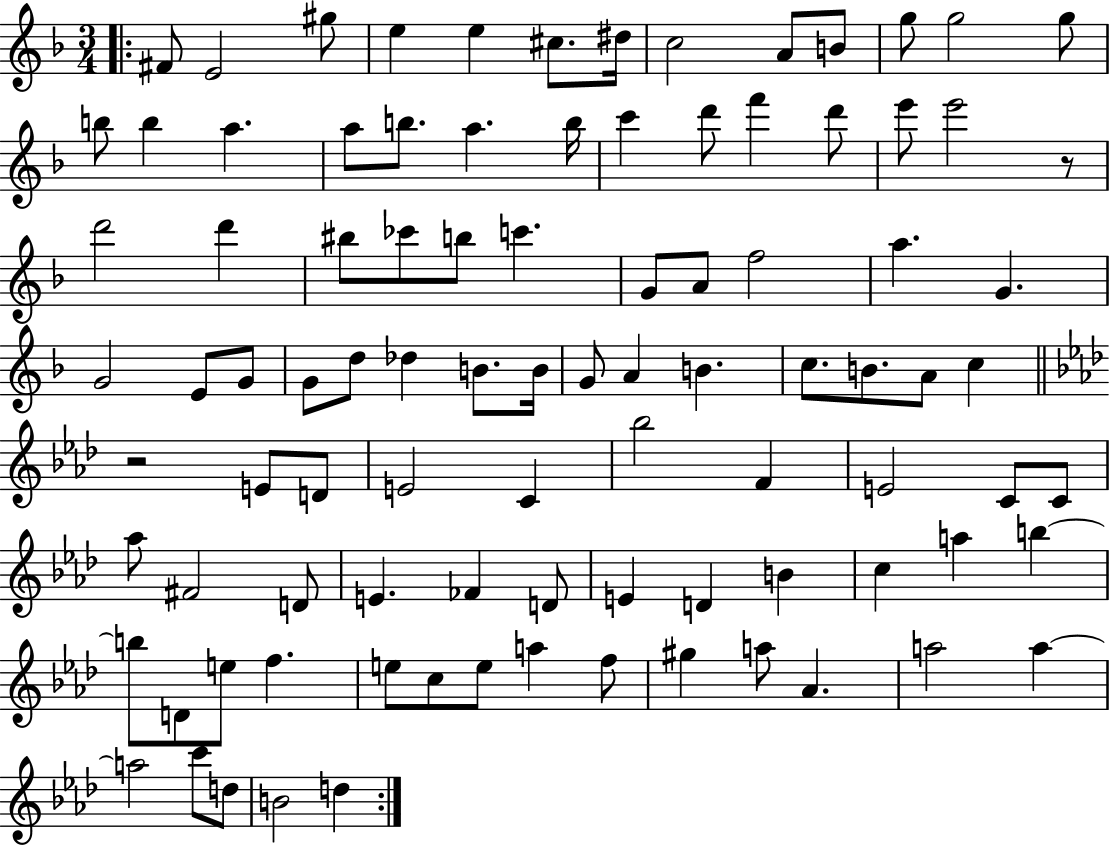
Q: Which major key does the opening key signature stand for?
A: F major